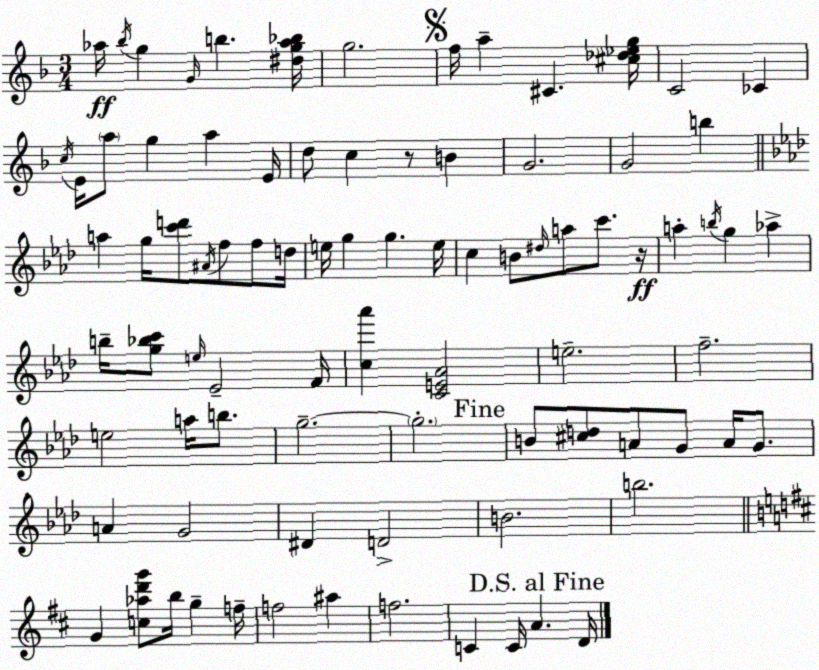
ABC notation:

X:1
T:
M:3/4
L:1/8
K:F
!ff!_a/2 {/b/2} g2 {G/2} =b3 [^dg_a_b]/2 | g6 !segno!| f/2 !tenuto!a2 ^C3 [^c_d_eg]/2 | C4 _C2 |
{/c/2} E/2 a g2 a2 E/2 | d c2 z =B2 | G6 | G4 =b2 ||
K:Ab
=a2 g/2 [c'=d'] {/^A/2} f f =d/2 | =e/2 g2 g3 =e/2 | c2 =B {^d/2} =a c'3/2 !ff!z/2 | .=a2 {/=b/2} g2 !accent!_a2 |
!tenuto!=b/2 [g_bc'] {=e/2} !tenuto!_E4 F/2 | [ca']2 [C=EA]4 | !tenuto!=e6 | !tenuto!f6 |
=e4 =a/2 =b3/2 | !tenuto!g6- | .g6 "^Fine"| =B [^c=d] =A G =A/2 G3/2 |
=A2 G4 | ^D2 !accent!=D4 | =B6 | =b6 ||
K:Bm
G2 [=c_ad'g'] b/2 !tenuto!g2 !tenuto!=f/2 | =f4 ^a2 | =f6 | =C2 =C/2 A3 D/2 "^D.S. al Fine"|]